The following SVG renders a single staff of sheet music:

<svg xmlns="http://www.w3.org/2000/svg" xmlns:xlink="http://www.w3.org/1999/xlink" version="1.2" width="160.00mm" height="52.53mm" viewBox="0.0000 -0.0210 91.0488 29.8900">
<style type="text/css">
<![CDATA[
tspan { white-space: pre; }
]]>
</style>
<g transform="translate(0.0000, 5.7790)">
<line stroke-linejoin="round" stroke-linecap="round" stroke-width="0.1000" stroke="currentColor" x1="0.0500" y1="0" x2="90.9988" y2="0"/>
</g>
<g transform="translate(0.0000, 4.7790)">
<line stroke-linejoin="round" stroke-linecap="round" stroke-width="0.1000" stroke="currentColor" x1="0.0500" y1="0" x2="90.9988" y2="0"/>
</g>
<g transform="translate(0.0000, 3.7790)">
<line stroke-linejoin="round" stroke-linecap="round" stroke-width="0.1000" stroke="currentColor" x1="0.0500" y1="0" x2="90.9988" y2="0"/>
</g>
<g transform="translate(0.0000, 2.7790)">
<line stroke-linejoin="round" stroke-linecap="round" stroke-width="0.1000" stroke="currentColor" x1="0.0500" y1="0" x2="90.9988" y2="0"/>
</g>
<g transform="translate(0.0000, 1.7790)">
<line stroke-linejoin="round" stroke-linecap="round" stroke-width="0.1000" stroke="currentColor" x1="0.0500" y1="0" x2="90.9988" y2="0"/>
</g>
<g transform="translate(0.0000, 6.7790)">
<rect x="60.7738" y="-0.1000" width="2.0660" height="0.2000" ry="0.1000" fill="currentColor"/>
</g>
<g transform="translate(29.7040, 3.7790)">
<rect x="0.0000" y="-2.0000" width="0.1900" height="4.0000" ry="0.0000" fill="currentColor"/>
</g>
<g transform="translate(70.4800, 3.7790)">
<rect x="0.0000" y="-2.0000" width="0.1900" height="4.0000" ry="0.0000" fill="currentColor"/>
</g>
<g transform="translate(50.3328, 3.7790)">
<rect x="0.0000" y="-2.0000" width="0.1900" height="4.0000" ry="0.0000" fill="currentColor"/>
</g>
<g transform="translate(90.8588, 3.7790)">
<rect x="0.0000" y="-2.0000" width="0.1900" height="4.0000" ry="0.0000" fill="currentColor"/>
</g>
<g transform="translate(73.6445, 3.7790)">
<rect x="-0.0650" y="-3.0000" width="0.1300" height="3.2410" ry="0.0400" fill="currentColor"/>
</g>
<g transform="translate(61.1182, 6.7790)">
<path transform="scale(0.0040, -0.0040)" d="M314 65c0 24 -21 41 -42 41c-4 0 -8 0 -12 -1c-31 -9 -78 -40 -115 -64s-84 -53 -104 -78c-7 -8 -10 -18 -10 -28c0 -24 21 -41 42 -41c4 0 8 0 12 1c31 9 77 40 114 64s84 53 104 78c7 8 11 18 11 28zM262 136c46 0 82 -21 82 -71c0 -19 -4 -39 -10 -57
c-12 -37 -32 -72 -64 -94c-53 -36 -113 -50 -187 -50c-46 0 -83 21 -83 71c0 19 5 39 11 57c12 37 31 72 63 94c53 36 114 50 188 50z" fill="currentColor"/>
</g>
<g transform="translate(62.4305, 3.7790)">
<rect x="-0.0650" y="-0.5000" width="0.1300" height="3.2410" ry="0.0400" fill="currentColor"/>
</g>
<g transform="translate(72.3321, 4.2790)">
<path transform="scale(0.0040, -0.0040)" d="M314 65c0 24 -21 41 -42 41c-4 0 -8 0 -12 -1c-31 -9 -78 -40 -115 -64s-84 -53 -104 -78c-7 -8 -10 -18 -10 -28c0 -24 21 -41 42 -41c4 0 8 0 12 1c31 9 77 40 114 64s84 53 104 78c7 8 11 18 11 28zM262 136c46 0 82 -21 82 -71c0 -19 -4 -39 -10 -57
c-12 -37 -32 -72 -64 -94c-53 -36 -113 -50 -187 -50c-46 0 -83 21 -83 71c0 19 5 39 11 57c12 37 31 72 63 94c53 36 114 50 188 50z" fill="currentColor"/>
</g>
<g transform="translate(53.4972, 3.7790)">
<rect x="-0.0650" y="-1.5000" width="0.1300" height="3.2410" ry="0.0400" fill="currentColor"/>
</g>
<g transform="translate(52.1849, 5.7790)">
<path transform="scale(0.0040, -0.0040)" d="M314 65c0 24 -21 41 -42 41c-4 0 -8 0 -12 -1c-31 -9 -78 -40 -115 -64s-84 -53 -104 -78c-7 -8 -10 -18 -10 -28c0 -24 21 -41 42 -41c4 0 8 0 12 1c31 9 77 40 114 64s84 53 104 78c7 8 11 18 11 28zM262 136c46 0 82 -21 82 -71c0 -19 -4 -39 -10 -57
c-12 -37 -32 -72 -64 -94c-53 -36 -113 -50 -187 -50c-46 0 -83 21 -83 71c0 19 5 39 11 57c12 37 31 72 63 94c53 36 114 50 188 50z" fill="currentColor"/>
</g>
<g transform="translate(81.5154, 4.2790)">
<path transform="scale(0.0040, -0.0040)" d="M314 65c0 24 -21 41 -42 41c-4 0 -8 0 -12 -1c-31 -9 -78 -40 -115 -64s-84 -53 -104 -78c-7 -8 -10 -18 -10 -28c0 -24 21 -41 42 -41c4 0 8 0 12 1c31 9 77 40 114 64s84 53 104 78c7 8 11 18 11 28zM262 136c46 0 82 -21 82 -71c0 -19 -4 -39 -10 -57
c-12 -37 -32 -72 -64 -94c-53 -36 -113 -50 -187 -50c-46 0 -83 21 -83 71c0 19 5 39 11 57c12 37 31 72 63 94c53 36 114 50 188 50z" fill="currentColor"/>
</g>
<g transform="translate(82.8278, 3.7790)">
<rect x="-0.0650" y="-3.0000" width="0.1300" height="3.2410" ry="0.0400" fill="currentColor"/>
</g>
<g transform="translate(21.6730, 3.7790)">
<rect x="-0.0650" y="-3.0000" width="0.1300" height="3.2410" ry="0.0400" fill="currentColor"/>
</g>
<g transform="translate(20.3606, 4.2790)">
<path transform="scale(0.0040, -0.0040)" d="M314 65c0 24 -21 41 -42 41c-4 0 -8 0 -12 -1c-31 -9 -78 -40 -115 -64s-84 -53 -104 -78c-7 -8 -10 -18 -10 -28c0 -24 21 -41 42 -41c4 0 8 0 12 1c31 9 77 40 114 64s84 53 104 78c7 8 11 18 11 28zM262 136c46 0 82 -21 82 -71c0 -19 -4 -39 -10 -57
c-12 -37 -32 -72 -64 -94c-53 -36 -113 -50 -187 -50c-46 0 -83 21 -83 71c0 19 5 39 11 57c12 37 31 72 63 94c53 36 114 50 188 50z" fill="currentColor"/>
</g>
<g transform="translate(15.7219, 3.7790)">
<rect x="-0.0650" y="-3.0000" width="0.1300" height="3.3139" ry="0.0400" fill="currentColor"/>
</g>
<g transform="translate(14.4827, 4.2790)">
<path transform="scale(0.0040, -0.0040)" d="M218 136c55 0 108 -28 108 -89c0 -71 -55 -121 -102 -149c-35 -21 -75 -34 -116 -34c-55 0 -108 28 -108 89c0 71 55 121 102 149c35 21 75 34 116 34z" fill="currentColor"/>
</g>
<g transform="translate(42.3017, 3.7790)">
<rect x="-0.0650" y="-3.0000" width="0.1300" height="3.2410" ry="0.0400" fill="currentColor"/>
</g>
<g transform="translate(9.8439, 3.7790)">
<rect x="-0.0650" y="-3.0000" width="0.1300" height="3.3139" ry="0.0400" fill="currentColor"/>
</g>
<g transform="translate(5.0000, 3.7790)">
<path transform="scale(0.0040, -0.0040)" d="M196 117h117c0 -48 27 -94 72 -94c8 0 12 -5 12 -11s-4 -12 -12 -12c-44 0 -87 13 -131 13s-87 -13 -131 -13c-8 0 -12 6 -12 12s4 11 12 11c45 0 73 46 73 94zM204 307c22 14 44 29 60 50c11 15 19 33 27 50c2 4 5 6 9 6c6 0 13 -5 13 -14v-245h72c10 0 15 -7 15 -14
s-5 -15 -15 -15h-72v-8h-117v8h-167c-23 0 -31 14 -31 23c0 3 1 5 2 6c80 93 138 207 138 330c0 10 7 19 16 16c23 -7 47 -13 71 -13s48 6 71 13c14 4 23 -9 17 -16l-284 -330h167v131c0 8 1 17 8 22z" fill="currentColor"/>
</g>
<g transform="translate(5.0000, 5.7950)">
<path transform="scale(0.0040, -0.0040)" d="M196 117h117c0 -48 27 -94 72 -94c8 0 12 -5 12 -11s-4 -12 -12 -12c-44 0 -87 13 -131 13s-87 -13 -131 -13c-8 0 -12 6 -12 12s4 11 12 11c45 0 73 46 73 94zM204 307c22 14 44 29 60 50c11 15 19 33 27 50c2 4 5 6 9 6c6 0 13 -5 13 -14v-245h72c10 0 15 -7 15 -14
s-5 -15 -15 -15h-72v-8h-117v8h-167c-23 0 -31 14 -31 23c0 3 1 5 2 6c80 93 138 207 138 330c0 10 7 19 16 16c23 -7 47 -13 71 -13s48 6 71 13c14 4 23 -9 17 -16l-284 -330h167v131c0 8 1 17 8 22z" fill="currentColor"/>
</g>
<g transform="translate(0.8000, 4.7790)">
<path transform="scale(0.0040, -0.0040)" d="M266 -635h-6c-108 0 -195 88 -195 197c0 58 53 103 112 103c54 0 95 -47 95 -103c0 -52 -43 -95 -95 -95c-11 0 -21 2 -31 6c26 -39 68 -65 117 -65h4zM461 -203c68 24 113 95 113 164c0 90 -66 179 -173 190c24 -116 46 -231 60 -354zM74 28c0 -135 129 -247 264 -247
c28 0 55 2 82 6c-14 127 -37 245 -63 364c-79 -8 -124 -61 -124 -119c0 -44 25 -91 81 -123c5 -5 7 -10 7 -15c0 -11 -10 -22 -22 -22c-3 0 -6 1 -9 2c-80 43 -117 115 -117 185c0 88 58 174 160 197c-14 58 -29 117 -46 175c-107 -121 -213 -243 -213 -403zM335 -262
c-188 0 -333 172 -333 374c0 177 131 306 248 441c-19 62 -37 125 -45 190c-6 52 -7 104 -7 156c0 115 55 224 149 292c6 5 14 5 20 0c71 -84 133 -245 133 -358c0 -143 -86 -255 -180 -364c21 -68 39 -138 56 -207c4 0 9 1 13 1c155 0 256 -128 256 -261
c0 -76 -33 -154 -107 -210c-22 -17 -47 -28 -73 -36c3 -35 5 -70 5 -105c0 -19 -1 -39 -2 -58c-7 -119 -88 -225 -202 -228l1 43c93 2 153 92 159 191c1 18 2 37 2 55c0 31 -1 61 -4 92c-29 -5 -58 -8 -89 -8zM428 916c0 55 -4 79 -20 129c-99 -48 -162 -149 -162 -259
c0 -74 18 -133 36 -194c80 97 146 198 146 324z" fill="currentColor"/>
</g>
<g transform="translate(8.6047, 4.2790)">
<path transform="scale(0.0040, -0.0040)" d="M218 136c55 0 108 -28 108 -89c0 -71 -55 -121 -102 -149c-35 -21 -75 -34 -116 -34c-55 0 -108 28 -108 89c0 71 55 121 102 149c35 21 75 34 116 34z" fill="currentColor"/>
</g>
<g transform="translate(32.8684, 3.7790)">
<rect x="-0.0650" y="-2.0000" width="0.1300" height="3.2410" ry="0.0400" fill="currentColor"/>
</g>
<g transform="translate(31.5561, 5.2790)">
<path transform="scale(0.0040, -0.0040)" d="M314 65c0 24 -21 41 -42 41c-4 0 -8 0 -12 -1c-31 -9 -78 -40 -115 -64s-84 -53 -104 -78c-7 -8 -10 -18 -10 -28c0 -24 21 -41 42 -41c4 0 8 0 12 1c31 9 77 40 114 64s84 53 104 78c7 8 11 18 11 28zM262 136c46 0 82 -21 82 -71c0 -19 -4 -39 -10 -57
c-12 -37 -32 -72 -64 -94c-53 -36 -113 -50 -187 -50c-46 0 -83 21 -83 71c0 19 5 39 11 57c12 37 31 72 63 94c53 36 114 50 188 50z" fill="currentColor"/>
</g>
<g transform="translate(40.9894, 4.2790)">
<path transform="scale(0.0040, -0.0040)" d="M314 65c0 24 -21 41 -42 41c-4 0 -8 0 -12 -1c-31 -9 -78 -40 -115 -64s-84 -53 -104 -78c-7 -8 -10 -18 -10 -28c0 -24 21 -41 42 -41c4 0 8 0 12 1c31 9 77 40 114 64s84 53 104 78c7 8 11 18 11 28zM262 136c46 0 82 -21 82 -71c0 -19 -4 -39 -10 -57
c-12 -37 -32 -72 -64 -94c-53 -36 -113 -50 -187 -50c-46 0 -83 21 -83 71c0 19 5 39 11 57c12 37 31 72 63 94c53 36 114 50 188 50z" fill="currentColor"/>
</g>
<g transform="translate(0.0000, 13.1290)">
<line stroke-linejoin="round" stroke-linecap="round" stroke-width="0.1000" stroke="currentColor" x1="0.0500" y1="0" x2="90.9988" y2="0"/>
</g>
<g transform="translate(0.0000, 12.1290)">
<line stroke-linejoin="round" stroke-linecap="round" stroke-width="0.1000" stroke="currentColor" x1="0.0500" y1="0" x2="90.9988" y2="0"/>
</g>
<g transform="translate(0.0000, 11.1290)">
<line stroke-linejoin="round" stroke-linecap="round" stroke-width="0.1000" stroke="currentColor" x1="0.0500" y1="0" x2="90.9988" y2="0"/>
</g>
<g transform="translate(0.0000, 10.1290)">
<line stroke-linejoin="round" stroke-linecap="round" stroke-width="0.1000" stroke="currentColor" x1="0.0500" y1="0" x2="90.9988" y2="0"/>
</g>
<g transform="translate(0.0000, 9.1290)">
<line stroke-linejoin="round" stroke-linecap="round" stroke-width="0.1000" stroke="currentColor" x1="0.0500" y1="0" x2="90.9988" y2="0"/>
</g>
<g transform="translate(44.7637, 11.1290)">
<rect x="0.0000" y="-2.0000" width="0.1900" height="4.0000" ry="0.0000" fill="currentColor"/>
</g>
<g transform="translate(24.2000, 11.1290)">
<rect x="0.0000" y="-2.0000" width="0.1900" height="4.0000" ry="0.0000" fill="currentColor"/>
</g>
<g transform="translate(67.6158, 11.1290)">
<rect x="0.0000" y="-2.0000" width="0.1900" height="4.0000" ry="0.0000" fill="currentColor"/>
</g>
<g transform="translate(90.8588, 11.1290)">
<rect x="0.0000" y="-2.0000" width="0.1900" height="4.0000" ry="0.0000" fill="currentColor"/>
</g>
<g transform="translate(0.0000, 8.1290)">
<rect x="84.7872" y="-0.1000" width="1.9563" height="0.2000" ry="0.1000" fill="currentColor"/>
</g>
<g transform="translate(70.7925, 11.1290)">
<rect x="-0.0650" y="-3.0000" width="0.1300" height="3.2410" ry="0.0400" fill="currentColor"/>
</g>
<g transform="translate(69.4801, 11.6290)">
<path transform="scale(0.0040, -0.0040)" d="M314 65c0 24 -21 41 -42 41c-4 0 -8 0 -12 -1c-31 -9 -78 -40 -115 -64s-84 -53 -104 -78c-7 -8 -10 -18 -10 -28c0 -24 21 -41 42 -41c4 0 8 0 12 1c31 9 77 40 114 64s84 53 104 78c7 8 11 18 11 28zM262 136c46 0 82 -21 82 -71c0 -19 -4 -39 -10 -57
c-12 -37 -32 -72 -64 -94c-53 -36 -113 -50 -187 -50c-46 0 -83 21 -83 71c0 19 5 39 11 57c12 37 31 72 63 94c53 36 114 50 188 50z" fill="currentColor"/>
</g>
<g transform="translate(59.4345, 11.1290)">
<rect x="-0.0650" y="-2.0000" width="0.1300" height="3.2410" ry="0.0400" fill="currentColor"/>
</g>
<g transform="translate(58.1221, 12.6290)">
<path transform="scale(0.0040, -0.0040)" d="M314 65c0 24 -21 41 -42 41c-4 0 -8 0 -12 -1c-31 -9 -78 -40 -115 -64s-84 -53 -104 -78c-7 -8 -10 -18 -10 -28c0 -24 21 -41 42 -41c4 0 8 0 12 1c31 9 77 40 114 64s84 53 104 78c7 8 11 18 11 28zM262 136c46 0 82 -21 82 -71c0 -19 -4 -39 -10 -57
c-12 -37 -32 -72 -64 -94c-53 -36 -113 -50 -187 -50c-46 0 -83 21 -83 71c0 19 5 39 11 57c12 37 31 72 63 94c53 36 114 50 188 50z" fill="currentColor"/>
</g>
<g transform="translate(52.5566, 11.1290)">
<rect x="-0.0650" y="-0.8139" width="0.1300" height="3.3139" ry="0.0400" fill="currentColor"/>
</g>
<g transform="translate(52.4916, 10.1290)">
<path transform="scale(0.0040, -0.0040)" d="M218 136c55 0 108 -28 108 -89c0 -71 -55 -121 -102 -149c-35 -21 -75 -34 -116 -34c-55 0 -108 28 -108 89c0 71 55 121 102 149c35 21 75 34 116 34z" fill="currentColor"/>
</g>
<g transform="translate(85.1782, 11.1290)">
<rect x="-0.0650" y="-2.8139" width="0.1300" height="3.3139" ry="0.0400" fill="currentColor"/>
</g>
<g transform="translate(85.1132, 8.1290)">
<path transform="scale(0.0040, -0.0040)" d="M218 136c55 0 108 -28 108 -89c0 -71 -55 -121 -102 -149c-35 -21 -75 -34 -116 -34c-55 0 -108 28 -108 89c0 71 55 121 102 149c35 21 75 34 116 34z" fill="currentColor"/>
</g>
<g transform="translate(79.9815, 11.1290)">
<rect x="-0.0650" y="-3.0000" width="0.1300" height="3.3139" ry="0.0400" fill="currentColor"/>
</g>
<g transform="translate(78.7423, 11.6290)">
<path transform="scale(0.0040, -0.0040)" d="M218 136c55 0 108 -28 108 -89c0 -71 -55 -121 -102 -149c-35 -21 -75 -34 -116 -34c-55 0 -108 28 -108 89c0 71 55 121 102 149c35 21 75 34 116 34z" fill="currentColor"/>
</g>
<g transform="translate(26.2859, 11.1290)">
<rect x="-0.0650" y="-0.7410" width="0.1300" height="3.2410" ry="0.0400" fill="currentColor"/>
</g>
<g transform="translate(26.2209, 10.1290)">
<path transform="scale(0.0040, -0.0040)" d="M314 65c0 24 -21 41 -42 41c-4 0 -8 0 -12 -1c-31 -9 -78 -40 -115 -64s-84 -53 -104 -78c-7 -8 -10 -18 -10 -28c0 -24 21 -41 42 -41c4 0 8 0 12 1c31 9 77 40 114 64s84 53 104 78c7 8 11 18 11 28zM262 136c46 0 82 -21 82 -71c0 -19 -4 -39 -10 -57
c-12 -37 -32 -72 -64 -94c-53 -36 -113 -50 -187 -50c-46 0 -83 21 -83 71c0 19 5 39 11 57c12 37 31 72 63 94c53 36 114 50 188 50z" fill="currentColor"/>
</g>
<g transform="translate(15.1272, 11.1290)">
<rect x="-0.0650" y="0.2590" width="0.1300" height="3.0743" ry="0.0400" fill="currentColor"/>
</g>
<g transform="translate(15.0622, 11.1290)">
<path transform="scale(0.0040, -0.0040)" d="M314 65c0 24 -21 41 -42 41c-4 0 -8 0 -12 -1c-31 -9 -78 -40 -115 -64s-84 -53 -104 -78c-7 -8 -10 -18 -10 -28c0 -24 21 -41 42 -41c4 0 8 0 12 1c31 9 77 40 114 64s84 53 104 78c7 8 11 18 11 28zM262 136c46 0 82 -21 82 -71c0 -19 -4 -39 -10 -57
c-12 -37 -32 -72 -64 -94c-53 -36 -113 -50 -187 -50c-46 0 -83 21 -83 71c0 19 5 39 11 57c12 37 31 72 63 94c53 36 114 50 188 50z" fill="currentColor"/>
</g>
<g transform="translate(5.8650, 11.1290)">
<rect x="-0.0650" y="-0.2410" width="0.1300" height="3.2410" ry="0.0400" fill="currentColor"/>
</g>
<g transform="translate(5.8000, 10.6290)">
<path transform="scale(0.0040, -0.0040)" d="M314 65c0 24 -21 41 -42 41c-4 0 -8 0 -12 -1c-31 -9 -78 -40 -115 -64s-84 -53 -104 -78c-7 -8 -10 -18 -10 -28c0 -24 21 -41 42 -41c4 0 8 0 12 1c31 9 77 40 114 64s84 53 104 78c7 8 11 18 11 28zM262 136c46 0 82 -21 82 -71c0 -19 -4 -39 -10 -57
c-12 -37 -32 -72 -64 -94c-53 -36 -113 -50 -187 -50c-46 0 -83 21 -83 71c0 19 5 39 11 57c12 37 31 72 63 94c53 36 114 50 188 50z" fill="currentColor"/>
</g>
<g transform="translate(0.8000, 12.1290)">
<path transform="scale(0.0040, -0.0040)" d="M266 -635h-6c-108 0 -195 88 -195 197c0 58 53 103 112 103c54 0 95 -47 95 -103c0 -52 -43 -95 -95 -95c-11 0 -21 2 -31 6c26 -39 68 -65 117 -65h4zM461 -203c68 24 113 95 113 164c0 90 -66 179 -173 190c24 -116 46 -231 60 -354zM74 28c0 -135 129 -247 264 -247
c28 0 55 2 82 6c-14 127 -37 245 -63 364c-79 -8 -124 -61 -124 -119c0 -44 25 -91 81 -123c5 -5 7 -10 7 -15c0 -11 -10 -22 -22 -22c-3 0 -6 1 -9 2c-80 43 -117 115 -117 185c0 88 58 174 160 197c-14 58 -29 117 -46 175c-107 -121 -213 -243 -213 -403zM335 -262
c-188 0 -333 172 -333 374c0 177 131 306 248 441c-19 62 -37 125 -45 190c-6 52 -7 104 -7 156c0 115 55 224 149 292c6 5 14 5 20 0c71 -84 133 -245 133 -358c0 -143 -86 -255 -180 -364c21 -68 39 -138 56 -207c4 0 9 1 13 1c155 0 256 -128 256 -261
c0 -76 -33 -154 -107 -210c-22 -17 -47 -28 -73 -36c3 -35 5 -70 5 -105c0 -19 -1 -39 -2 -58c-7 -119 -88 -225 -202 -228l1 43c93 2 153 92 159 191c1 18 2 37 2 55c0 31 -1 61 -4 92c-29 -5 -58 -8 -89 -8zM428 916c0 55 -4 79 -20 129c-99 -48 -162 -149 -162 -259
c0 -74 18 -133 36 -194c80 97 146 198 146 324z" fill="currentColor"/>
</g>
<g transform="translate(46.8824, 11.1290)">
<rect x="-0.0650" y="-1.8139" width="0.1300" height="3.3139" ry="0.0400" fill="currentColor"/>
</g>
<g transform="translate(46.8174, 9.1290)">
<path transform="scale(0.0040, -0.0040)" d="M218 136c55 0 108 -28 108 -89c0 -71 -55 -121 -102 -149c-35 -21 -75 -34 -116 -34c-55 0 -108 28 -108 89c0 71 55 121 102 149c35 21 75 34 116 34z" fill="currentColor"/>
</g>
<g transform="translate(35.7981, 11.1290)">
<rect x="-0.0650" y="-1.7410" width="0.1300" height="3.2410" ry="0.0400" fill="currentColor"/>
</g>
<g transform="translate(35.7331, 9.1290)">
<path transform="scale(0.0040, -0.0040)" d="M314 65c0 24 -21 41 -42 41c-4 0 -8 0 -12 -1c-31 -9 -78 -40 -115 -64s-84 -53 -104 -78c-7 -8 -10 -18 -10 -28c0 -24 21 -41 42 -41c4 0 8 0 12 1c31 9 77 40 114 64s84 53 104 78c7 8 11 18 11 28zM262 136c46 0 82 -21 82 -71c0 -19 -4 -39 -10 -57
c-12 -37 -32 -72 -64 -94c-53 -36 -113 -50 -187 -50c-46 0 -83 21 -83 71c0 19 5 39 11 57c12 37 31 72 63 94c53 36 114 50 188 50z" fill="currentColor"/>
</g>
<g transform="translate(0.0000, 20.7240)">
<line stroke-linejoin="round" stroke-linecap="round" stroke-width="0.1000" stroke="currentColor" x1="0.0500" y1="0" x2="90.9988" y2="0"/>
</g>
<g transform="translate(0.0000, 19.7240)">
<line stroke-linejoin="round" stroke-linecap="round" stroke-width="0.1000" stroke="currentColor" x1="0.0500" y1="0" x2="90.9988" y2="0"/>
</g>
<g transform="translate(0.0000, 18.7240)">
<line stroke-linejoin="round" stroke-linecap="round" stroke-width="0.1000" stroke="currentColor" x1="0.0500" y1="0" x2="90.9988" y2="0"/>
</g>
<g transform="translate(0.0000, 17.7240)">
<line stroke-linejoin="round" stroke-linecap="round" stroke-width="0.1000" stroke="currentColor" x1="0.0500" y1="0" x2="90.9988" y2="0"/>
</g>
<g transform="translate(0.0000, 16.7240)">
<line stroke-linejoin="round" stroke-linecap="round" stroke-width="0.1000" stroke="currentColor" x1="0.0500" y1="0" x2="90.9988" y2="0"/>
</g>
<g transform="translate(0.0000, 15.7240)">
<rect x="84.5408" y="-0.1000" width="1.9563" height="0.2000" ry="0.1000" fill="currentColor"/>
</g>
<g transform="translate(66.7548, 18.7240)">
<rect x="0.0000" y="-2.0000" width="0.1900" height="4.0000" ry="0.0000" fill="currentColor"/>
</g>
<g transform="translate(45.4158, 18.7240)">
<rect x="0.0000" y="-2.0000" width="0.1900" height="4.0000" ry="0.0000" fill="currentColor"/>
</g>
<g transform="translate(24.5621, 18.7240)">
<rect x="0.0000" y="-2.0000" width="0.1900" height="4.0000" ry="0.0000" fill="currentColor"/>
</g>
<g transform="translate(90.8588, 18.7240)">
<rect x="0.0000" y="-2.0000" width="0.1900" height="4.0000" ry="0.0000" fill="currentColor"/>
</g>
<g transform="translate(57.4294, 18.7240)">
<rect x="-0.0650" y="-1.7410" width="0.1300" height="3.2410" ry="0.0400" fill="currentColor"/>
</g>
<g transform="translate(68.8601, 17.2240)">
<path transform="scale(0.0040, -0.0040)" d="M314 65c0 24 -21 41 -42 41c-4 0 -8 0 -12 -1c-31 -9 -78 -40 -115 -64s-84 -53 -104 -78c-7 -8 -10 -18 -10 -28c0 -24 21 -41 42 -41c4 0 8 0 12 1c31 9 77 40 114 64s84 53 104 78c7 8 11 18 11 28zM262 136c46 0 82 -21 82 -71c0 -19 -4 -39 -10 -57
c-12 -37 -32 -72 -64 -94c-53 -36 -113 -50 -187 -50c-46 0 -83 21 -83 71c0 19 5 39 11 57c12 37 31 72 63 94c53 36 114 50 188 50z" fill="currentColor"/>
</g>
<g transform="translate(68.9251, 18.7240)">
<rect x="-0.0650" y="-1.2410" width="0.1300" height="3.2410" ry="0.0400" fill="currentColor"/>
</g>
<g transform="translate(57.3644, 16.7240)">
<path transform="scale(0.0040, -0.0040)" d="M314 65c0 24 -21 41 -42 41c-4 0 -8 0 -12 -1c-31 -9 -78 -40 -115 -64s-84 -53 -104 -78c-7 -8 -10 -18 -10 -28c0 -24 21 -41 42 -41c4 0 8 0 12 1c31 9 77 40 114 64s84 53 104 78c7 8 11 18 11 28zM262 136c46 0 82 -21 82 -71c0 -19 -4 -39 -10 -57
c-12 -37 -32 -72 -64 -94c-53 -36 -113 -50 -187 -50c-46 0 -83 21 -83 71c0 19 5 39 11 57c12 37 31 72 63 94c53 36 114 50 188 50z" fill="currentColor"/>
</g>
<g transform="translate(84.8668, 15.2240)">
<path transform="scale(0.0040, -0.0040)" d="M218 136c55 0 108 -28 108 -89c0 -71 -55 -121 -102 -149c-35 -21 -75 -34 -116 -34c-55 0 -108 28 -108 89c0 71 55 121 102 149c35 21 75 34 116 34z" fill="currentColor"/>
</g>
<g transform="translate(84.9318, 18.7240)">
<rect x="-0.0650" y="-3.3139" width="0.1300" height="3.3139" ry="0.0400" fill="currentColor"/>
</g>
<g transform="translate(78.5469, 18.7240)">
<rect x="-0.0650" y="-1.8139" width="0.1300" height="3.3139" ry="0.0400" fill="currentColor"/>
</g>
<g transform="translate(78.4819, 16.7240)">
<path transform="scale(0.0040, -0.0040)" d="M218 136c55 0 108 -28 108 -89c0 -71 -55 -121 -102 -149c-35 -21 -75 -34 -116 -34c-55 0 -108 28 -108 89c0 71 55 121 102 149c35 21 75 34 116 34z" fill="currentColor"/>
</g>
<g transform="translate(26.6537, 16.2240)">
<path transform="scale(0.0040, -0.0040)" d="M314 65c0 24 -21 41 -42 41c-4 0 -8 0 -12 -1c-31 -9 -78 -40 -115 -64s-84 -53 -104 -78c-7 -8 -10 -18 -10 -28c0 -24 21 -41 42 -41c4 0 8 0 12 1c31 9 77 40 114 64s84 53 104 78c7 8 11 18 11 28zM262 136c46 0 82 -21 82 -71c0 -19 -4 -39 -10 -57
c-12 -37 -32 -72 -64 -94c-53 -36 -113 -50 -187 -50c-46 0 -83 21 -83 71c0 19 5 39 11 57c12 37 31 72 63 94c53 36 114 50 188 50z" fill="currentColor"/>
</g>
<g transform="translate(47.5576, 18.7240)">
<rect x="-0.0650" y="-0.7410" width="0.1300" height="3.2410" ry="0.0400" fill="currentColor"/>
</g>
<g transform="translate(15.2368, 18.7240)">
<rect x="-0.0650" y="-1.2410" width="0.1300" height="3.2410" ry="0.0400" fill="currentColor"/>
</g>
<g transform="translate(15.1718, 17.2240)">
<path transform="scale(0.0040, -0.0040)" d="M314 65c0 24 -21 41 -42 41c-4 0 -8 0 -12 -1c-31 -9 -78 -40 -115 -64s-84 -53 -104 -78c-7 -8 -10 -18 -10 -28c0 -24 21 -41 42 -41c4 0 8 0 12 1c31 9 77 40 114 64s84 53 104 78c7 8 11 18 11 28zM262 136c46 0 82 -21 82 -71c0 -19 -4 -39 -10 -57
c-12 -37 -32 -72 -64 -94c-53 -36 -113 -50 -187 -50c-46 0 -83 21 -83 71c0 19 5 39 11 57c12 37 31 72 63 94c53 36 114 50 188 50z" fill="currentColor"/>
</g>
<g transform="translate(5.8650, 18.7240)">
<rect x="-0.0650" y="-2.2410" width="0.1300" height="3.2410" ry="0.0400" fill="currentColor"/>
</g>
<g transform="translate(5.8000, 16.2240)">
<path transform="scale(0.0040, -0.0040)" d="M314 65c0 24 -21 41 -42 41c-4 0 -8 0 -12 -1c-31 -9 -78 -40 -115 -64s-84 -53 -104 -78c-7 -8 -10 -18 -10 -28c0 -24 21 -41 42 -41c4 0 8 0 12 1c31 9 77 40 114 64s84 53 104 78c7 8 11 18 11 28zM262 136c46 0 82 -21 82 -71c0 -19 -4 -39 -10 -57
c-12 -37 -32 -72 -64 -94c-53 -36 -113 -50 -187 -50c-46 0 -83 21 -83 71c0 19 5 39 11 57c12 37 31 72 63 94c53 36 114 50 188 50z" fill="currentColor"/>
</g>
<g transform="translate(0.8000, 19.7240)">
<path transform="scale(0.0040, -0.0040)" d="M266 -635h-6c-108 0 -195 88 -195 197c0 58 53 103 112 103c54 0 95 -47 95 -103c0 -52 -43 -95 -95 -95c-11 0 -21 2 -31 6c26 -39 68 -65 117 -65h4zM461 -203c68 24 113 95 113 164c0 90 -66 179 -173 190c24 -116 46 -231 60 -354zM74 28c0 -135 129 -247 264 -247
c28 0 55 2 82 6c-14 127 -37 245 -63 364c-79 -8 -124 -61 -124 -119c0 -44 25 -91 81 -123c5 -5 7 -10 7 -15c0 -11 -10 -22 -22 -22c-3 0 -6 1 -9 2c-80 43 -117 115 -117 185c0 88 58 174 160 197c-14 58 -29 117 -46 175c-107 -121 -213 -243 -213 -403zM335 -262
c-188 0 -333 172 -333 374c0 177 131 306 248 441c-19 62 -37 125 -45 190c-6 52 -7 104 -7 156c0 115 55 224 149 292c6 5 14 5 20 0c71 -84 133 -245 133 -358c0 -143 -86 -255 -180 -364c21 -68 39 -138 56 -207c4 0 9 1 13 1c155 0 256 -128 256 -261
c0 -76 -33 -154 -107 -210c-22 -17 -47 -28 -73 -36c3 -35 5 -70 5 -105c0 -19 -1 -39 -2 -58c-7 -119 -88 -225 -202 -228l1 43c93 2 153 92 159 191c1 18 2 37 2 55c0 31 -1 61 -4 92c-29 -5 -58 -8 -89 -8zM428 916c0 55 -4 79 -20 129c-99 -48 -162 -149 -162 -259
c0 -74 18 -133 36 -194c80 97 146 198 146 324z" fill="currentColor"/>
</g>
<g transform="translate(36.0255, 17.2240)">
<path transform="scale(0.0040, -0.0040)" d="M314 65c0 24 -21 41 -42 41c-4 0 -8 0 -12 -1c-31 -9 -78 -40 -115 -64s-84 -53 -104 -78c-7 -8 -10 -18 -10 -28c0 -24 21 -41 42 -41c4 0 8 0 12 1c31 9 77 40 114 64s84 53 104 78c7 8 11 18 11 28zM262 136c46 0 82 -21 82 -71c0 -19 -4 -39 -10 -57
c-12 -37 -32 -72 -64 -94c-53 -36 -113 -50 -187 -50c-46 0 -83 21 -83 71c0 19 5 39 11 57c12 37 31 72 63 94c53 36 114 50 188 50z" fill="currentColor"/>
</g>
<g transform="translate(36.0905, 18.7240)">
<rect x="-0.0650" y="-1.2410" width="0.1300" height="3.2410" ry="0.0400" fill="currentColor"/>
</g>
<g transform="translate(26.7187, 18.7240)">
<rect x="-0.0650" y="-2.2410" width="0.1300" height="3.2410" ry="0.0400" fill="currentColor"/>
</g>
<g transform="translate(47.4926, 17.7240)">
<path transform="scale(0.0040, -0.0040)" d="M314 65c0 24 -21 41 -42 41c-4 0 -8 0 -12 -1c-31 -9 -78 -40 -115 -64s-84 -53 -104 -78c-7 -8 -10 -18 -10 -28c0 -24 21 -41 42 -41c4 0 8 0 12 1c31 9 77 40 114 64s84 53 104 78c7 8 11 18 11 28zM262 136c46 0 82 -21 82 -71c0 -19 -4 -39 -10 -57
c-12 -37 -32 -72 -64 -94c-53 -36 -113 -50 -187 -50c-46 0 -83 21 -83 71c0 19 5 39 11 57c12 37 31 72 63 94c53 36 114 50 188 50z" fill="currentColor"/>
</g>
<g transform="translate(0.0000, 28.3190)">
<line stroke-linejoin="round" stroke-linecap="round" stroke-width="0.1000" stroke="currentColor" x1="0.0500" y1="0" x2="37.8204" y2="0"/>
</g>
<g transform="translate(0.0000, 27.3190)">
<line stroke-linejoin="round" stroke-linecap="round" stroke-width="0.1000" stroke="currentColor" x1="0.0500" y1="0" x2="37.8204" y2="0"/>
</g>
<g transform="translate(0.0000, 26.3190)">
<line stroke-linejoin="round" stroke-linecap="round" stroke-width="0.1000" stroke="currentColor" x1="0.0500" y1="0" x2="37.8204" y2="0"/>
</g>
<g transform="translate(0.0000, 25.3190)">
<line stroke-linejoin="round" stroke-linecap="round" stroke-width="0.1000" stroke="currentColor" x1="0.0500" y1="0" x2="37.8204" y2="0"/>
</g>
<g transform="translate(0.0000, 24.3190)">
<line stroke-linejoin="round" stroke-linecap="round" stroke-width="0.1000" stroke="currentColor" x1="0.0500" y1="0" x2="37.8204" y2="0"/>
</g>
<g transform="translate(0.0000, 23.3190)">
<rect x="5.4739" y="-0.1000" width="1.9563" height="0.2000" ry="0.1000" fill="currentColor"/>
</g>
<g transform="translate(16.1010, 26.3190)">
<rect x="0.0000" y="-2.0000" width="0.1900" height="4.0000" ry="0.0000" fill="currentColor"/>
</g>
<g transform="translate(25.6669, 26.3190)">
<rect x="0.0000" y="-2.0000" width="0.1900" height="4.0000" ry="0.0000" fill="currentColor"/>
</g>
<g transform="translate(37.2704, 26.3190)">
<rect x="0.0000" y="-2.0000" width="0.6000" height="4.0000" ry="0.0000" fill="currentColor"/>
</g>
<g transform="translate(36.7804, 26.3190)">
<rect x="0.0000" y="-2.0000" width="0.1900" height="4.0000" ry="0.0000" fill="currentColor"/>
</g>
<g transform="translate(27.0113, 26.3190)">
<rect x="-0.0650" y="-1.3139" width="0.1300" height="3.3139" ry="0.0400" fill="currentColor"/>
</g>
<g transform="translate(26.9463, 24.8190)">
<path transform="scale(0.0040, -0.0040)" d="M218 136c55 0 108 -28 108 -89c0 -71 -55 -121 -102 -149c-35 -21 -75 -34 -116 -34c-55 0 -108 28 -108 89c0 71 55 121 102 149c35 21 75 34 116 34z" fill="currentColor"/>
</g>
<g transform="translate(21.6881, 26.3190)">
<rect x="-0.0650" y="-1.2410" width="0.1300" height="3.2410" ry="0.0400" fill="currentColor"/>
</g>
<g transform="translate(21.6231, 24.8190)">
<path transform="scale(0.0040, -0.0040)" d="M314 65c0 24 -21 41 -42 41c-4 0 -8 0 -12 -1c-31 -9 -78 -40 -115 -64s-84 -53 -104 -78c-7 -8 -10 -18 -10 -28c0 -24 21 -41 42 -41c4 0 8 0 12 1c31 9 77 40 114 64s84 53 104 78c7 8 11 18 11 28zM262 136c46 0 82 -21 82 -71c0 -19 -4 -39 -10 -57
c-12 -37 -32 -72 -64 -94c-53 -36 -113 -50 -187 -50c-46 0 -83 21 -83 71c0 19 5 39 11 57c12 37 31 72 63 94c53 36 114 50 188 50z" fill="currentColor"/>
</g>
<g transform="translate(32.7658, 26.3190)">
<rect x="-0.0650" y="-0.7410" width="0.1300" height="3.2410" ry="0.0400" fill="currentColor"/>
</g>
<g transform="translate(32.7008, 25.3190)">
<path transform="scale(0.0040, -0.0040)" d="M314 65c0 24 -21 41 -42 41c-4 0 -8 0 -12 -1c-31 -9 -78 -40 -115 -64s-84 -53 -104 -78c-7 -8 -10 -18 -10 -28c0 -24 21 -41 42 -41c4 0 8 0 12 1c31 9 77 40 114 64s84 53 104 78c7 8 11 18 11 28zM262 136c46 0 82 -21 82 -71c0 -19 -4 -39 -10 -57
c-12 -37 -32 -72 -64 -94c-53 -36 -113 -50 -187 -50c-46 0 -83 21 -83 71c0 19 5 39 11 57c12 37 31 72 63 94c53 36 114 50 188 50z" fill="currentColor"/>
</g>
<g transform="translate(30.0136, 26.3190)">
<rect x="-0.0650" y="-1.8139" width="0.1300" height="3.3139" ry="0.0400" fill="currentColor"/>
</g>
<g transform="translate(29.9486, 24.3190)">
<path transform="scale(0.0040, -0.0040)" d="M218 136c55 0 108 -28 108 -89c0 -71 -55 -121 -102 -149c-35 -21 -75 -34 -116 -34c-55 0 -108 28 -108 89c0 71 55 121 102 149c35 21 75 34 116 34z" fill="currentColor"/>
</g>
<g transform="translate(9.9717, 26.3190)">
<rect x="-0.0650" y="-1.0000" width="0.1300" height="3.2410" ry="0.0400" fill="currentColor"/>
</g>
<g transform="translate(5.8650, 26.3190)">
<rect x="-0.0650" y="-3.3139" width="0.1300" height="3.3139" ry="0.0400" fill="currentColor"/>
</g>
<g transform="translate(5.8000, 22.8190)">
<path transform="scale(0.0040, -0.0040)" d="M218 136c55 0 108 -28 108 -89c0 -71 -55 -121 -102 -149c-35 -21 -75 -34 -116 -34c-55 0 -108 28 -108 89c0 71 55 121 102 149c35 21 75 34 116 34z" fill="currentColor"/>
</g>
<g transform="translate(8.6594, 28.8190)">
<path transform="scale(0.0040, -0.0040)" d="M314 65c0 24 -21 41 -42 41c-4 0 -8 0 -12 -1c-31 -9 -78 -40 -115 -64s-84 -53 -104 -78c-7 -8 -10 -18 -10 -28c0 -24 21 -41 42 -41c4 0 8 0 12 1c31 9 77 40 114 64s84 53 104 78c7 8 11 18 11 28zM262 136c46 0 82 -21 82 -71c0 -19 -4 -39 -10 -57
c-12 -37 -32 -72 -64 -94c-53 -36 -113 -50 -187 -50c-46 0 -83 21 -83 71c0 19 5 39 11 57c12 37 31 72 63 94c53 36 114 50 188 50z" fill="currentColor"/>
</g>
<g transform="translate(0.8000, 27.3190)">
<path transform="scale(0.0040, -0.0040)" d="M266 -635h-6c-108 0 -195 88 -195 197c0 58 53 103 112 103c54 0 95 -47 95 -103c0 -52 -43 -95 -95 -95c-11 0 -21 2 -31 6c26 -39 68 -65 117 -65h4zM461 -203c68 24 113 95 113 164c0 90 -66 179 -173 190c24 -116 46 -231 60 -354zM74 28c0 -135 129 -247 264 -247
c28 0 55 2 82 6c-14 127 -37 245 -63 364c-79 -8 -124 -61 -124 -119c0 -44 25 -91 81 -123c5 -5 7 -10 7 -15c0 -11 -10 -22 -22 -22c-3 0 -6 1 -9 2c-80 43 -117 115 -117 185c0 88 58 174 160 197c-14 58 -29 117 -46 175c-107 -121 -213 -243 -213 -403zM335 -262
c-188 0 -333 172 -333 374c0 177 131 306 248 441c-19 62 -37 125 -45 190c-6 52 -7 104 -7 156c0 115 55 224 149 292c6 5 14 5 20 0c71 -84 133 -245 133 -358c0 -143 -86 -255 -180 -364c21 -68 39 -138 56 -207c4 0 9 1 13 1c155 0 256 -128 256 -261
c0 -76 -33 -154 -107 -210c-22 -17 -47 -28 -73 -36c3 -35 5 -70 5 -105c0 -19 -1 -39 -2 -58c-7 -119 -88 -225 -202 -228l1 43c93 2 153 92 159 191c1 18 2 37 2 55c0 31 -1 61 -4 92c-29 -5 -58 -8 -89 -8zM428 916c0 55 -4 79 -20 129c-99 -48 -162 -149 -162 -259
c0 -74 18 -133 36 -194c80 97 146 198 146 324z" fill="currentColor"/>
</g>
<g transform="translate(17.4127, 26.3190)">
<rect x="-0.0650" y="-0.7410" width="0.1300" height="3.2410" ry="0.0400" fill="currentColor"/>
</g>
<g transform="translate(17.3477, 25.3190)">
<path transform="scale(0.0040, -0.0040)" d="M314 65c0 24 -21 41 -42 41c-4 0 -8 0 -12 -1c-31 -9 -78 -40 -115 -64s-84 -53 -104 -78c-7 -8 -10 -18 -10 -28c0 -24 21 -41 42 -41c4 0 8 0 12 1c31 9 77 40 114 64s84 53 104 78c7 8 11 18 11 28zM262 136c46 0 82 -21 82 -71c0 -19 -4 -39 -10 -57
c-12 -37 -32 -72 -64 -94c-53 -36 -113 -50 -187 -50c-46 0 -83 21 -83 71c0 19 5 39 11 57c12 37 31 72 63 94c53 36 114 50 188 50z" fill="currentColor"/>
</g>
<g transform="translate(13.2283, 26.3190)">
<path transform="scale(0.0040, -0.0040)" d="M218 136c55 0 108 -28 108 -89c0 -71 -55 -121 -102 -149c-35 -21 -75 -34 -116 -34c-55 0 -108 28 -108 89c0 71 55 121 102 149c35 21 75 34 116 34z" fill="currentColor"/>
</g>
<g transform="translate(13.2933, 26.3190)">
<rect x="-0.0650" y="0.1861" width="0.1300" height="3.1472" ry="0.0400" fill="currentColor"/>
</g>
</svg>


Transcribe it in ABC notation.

X:1
T:
M:4/4
L:1/8
K:C
A2 A2 A4 | F4 A4 | E4 C4 | A4 A4 |
c4 B4 | d4 f4 | f2 d2 F4 | A4 A2 a2 |
g4 e4 | g4 e4 | d4 f4 | e4 f2 b2 |
b2 D4 B2 | d4 e4 | e2 f2 d4 |]